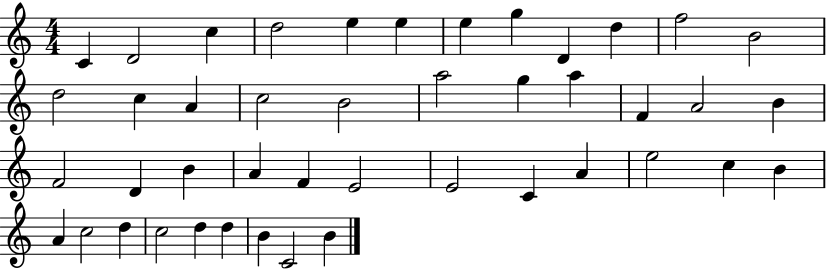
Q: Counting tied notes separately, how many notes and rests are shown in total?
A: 44